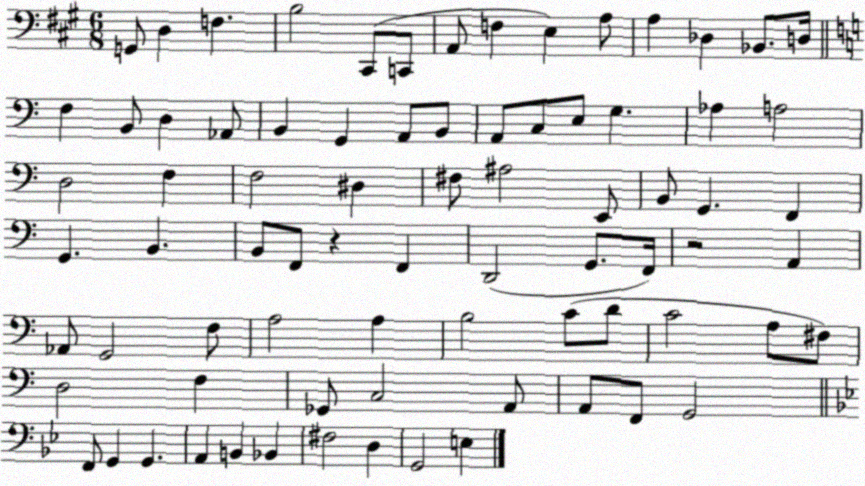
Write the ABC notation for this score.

X:1
T:
M:6/8
L:1/8
K:A clef=bass
=G,, D,2 =F,3 | B,4 (C,, =C,, | A,, =F,2 E,2) A, | A,2 _D,2 _B,,3/2 =D,/2 ||
K:C clef=bass
F,2 B,, D,2 _A,, | B,,2 G,,2 A,, B,, | A,, C, E, G,3 | _A,2 =A,4 |
D,4 F,2 | F,4 ^D,2 | ^F, ^A,4 E,, | B,, G,,3 F,,2 |
G,,3 B,,3 | B,, F,, z2 F,,2 | (D,,4 G,,3/2 F,,/2) | z4 A,,2 |
_A,, G,,4 F, | A,4 A,2 | B,4 (C D | C4 A, ^F,) |
D,4 F,2 | _G,, C,4 A,, | A,, F,, G,,4 ||
K:Gm clef=bass
F,, G,,2 G,,3 | A,,2 =B,,2 _B,,2 | ^F,4 D,2 | G,,4 =E,2 |]